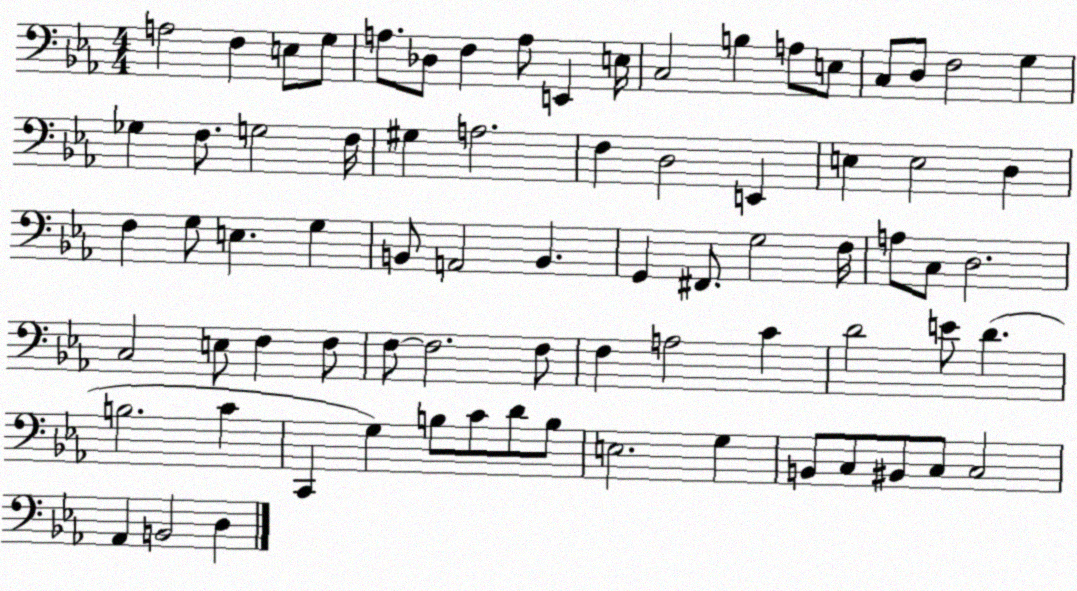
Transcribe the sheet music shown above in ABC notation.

X:1
T:
M:4/4
L:1/8
K:Eb clef=bass
=A,4 F,2 =E, G, | =A,3/2 _D, F,2 =A, =E,,2 =E,/2 | C,4 =B,2 =A, =E, | C, D, F,4 G,2 |
_G,2 F,3/2 =G,4 F,/2 | ^G,2 =A,6 | F,2 D,4 =E,,2 | =E,2 =E,4 D,2 |
F,2 G, =E,3 G,2 | =B,, =A,,4 =B,,3 | G,,2 ^F,,3/2 G,4 =F,/2 | =A, C, D,6 |
C,4 =E, F,2 F, | F,- F,6 F, | F,2 =A,4 C2 | D4 =E (D3 |
=B,6 C2 | C,,2 G,2) =B, C D =B, | =E,6 G,2 | =B,, C, ^B,, C, C,4 |
A,,2 =B,,4 D,2 |]